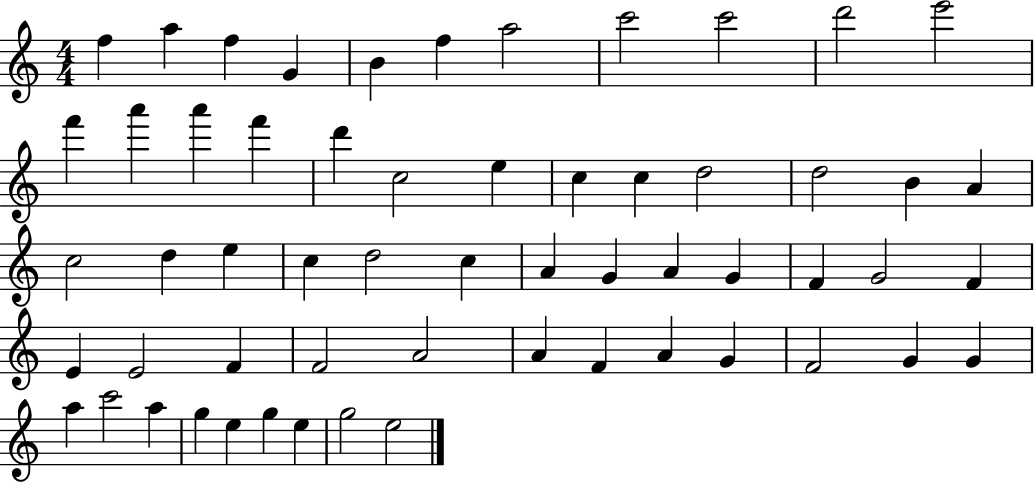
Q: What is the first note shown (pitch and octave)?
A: F5